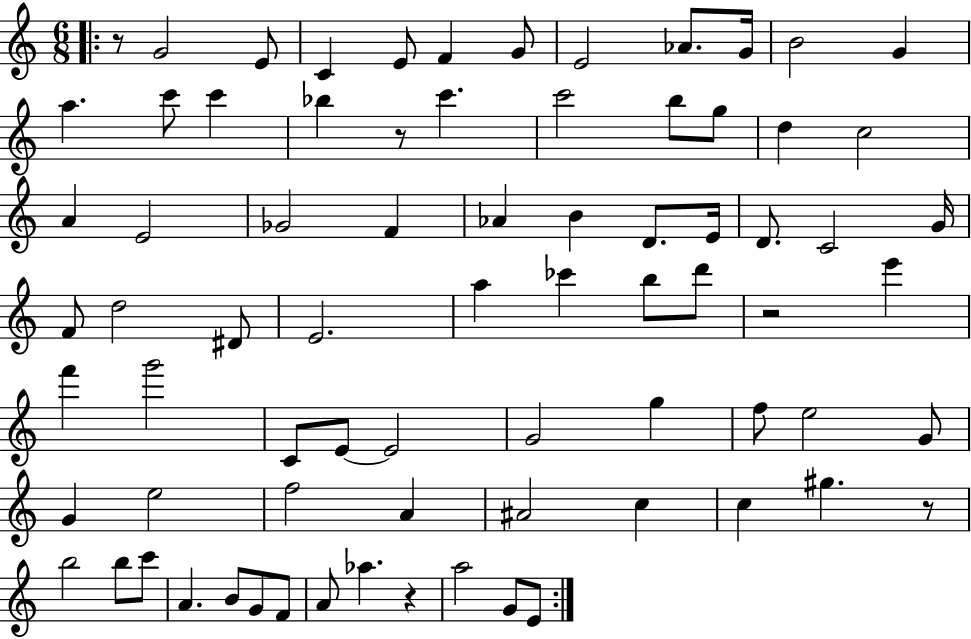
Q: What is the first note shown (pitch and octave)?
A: G4